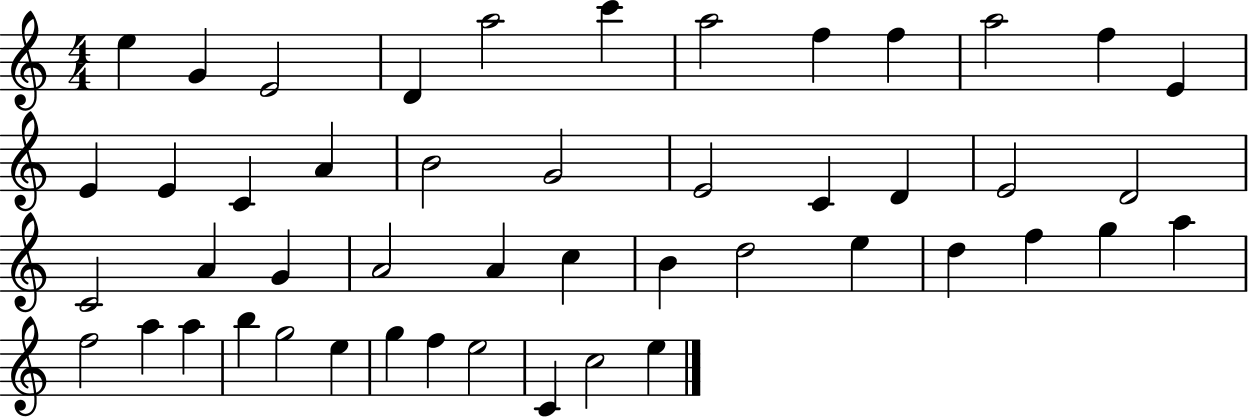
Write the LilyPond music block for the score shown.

{
  \clef treble
  \numericTimeSignature
  \time 4/4
  \key c \major
  e''4 g'4 e'2 | d'4 a''2 c'''4 | a''2 f''4 f''4 | a''2 f''4 e'4 | \break e'4 e'4 c'4 a'4 | b'2 g'2 | e'2 c'4 d'4 | e'2 d'2 | \break c'2 a'4 g'4 | a'2 a'4 c''4 | b'4 d''2 e''4 | d''4 f''4 g''4 a''4 | \break f''2 a''4 a''4 | b''4 g''2 e''4 | g''4 f''4 e''2 | c'4 c''2 e''4 | \break \bar "|."
}